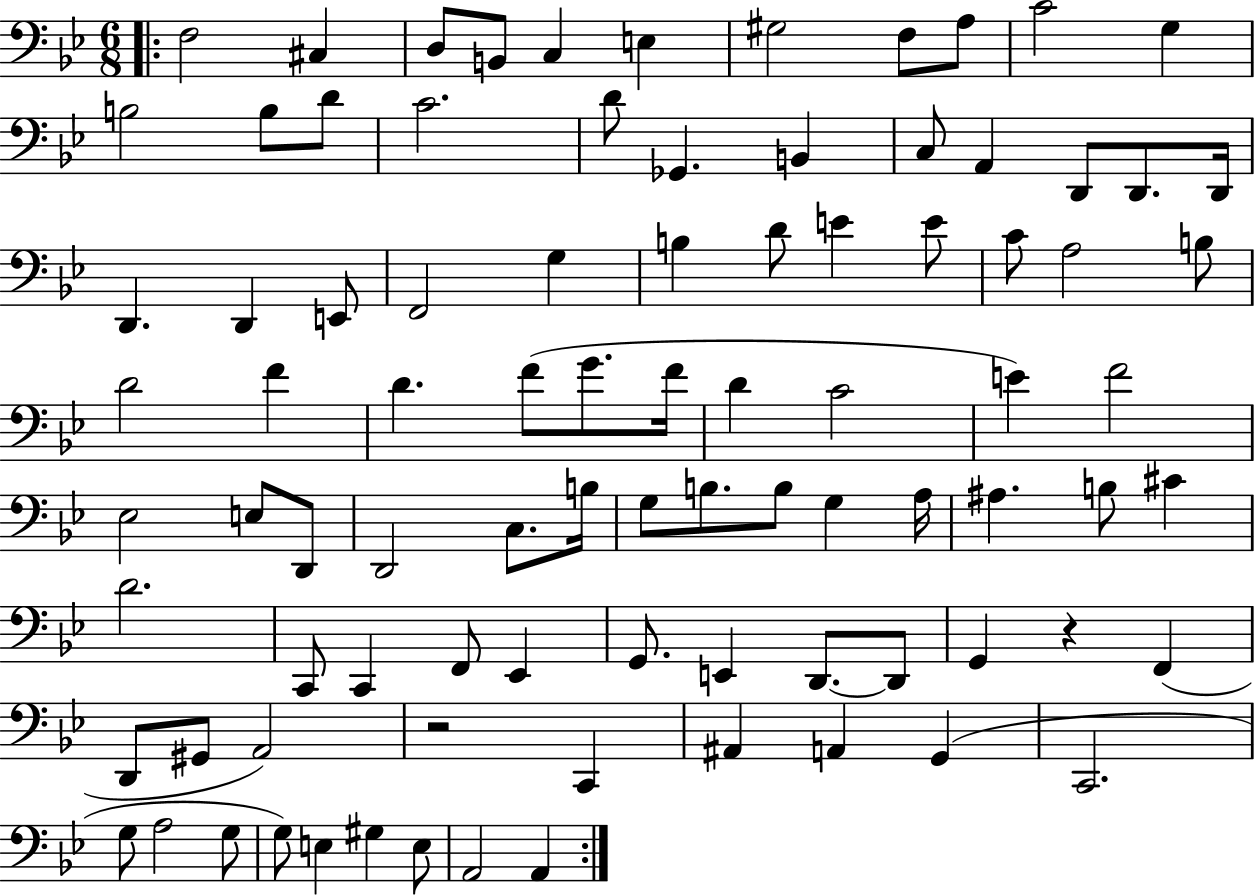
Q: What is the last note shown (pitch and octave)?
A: A2